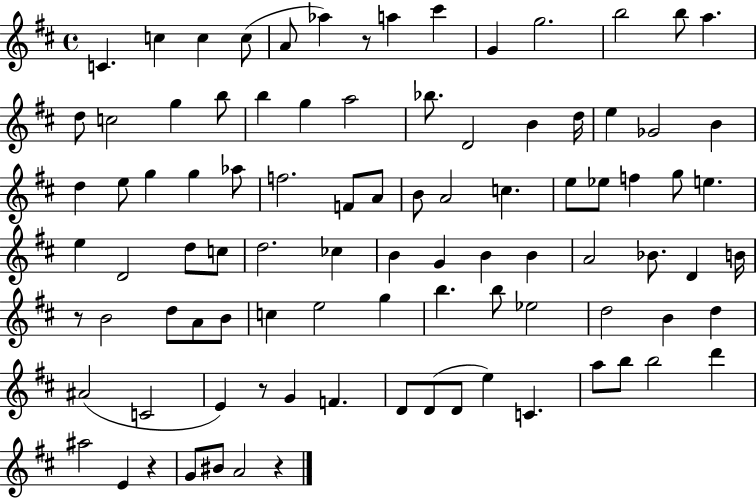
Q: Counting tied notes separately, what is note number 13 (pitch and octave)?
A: A5